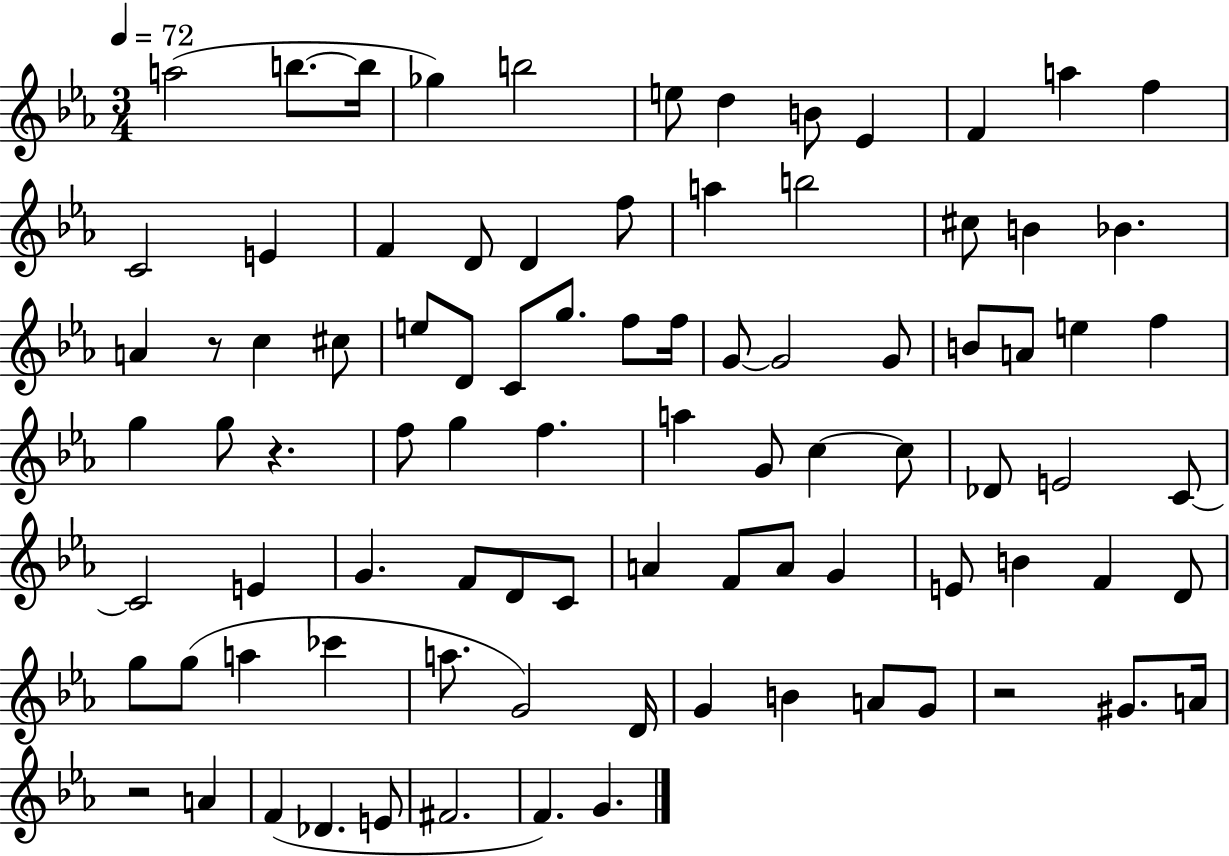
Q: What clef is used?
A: treble